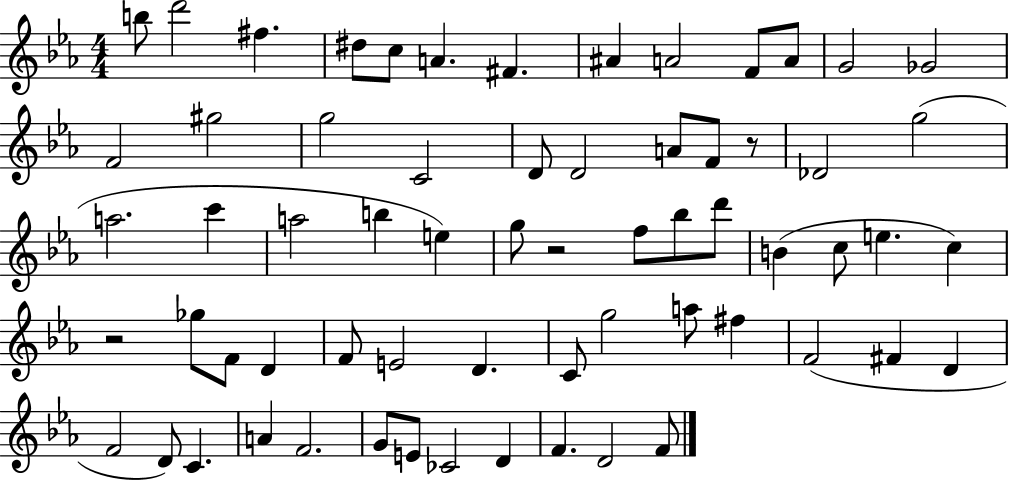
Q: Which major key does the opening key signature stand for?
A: Eb major